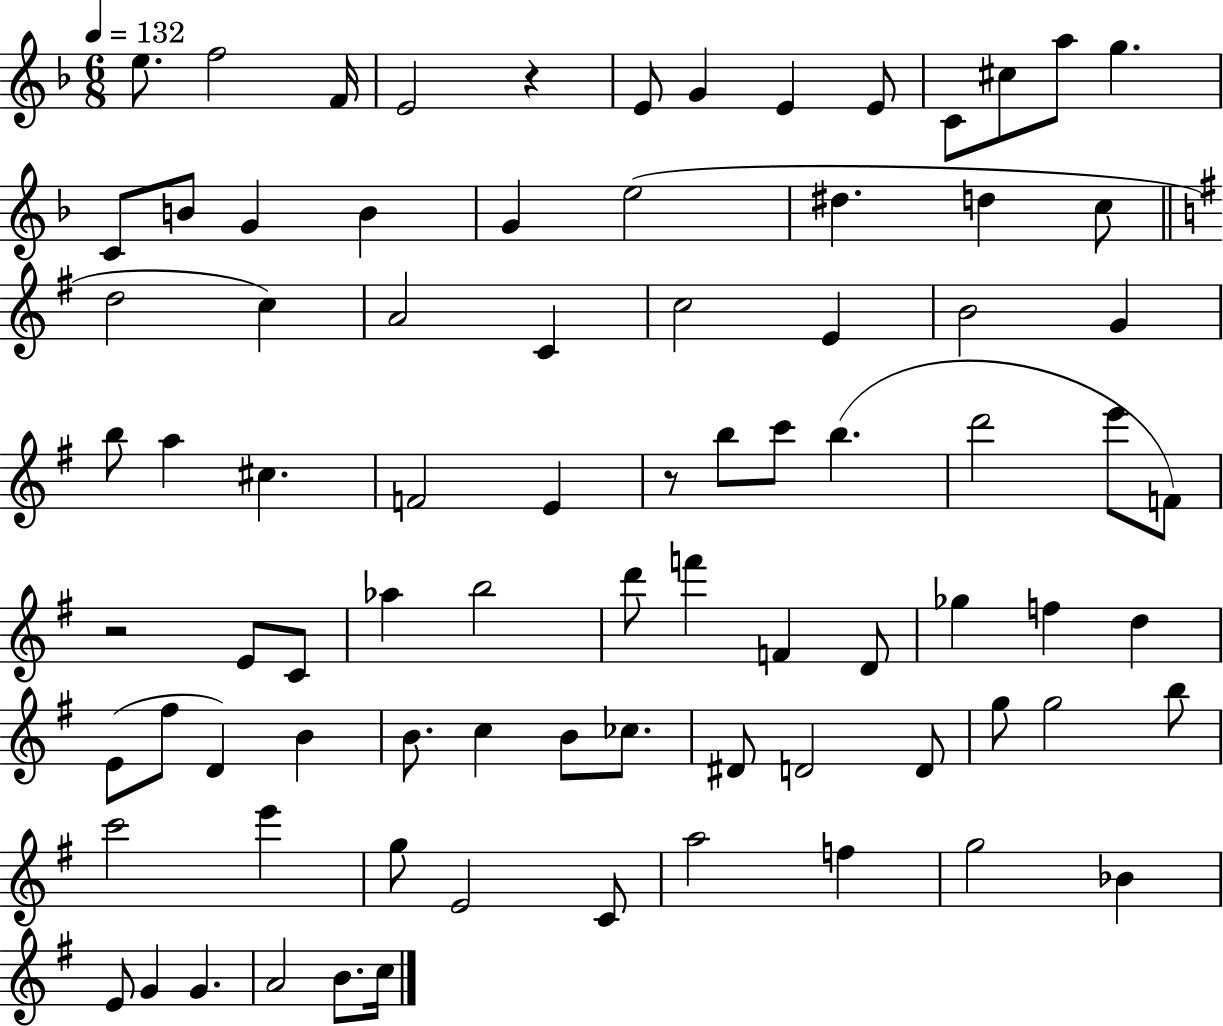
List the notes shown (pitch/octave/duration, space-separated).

E5/e. F5/h F4/s E4/h R/q E4/e G4/q E4/q E4/e C4/e C#5/e A5/e G5/q. C4/e B4/e G4/q B4/q G4/q E5/h D#5/q. D5/q C5/e D5/h C5/q A4/h C4/q C5/h E4/q B4/h G4/q B5/e A5/q C#5/q. F4/h E4/q R/e B5/e C6/e B5/q. D6/h E6/e F4/e R/h E4/e C4/e Ab5/q B5/h D6/e F6/q F4/q D4/e Gb5/q F5/q D5/q E4/e F#5/e D4/q B4/q B4/e. C5/q B4/e Cb5/e. D#4/e D4/h D4/e G5/e G5/h B5/e C6/h E6/q G5/e E4/h C4/e A5/h F5/q G5/h Bb4/q E4/e G4/q G4/q. A4/h B4/e. C5/s